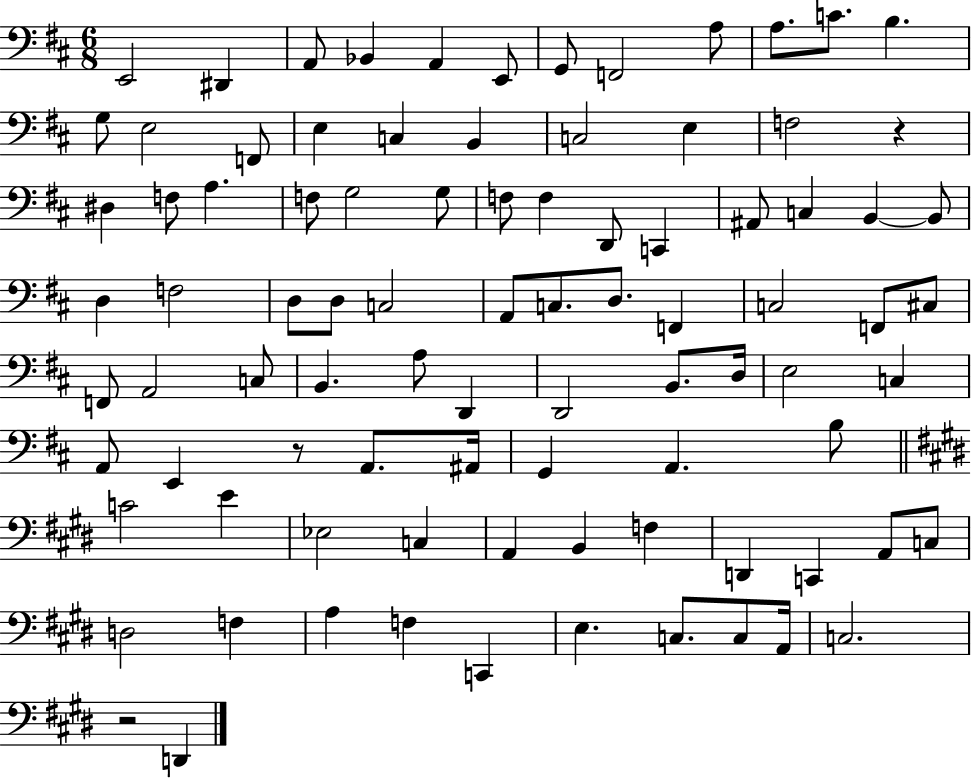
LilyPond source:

{
  \clef bass
  \numericTimeSignature
  \time 6/8
  \key d \major
  e,2 dis,4 | a,8 bes,4 a,4 e,8 | g,8 f,2 a8 | a8. c'8. b4. | \break g8 e2 f,8 | e4 c4 b,4 | c2 e4 | f2 r4 | \break dis4 f8 a4. | f8 g2 g8 | f8 f4 d,8 c,4 | ais,8 c4 b,4~ b,8 | \break d4 f2 | d8 d8 c2 | a,8 c8. d8. f,4 | c2 f,8 cis8 | \break f,8 a,2 c8 | b,4. a8 d,4 | d,2 b,8. d16 | e2 c4 | \break a,8 e,4 r8 a,8. ais,16 | g,4 a,4. b8 | \bar "||" \break \key e \major c'2 e'4 | ees2 c4 | a,4 b,4 f4 | d,4 c,4 a,8 c8 | \break d2 f4 | a4 f4 c,4 | e4. c8. c8 a,16 | c2. | \break r2 d,4 | \bar "|."
}